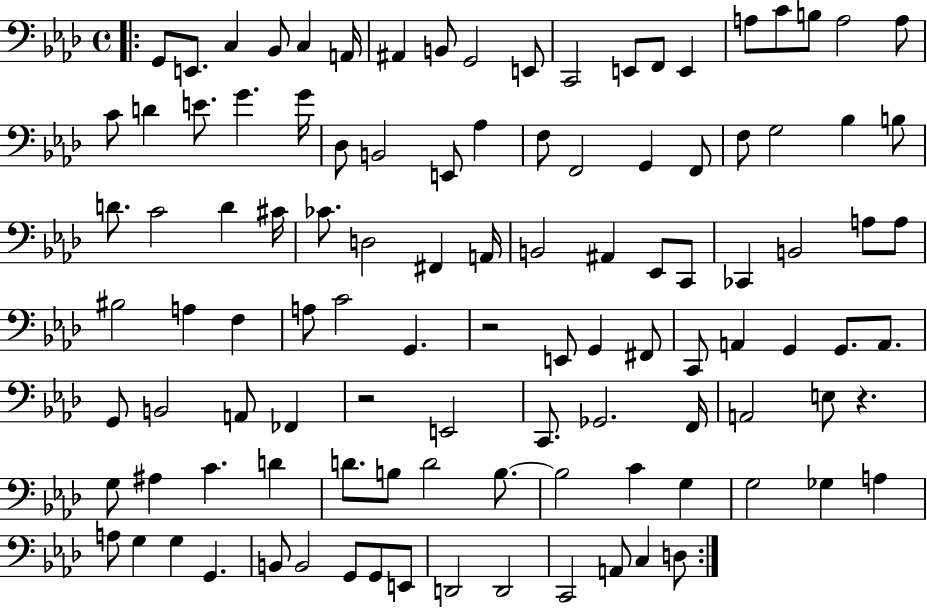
{
  \clef bass
  \time 4/4
  \defaultTimeSignature
  \key aes \major
  \repeat volta 2 { \bar ".|:" g,8 e,8. c4 bes,8 c4 a,16 | ais,4 b,8 g,2 e,8 | c,2 e,8 f,8 e,4 | a8 c'8 b8 a2 a8 | \break c'8 d'4 e'8. g'4. g'16 | des8 b,2 e,8 aes4 | f8 f,2 g,4 f,8 | f8 g2 bes4 b8 | \break d'8. c'2 d'4 cis'16 | ces'8. d2 fis,4 a,16 | b,2 ais,4 ees,8 c,8 | ces,4 b,2 a8 a8 | \break bis2 a4 f4 | a8 c'2 g,4. | r2 e,8 g,4 fis,8 | c,8 a,4 g,4 g,8. a,8. | \break g,8 b,2 a,8 fes,4 | r2 e,2 | c,8. ges,2. f,16 | a,2 e8 r4. | \break g8 ais4 c'4. d'4 | d'8. b8 d'2 b8.~ | b2 c'4 g4 | g2 ges4 a4 | \break a8 g4 g4 g,4. | b,8 b,2 g,8 g,8 e,8 | d,2 d,2 | c,2 a,8 c4 d8 | \break }
}